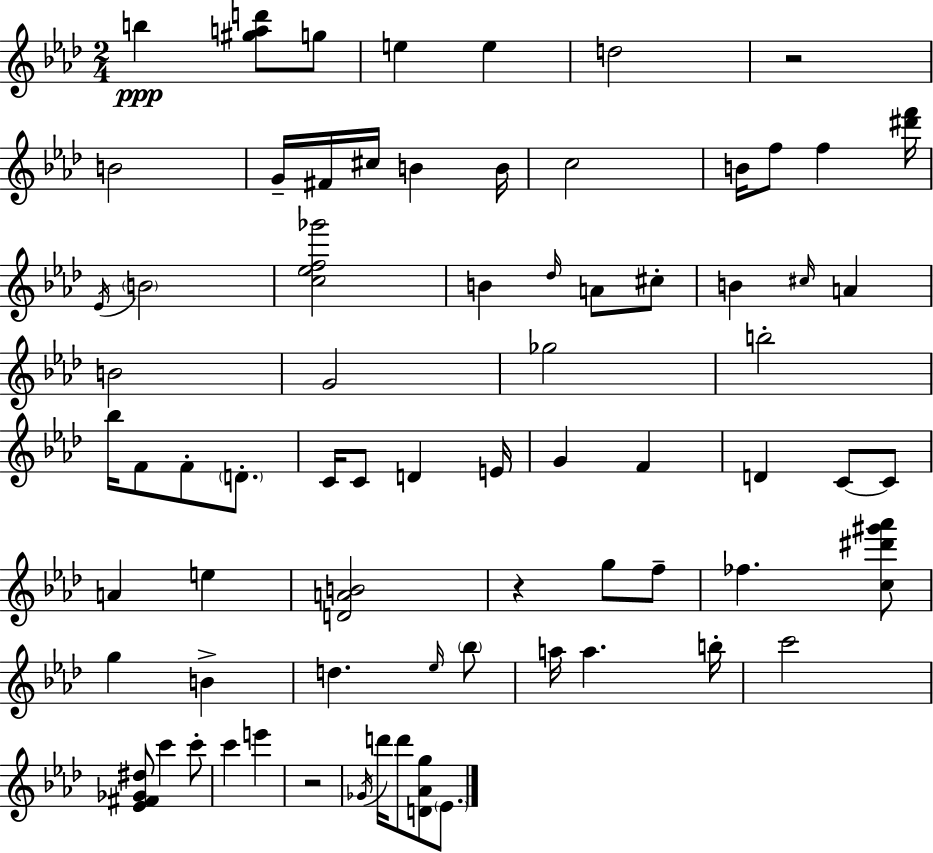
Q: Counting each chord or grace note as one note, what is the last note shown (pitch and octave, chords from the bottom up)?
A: Eb4